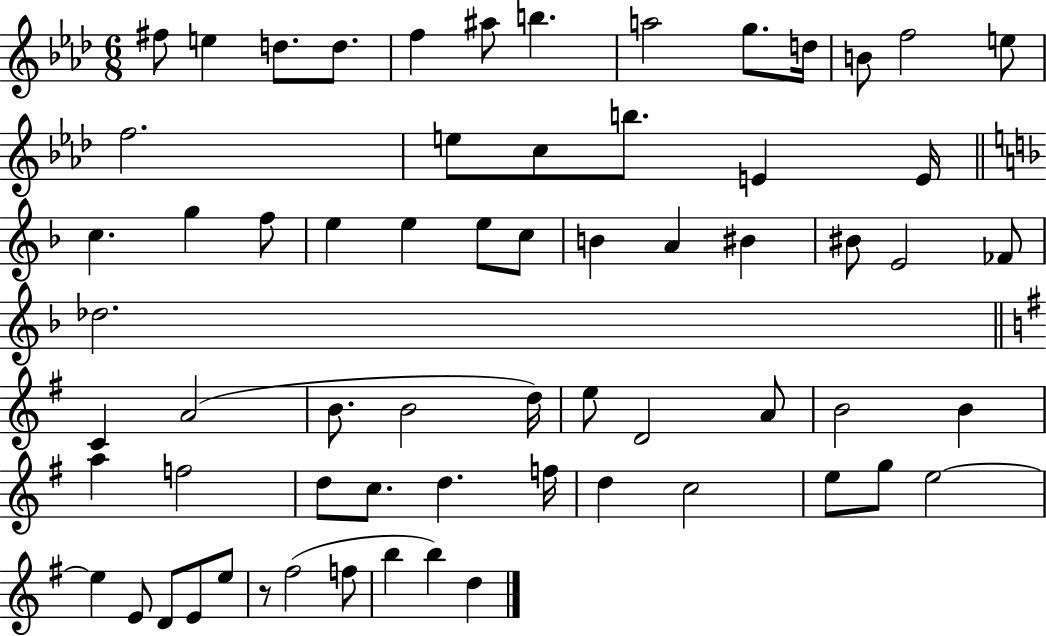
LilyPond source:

{
  \clef treble
  \numericTimeSignature
  \time 6/8
  \key aes \major
  fis''8 e''4 d''8. d''8. | f''4 ais''8 b''4. | a''2 g''8. d''16 | b'8 f''2 e''8 | \break f''2. | e''8 c''8 b''8. e'4 e'16 | \bar "||" \break \key f \major c''4. g''4 f''8 | e''4 e''4 e''8 c''8 | b'4 a'4 bis'4 | bis'8 e'2 fes'8 | \break des''2. | \bar "||" \break \key g \major c'4 a'2( | b'8. b'2 d''16) | e''8 d'2 a'8 | b'2 b'4 | \break a''4 f''2 | d''8 c''8. d''4. f''16 | d''4 c''2 | e''8 g''8 e''2~ | \break e''4 e'8 d'8 e'8 e''8 | r8 fis''2( f''8 | b''4 b''4) d''4 | \bar "|."
}